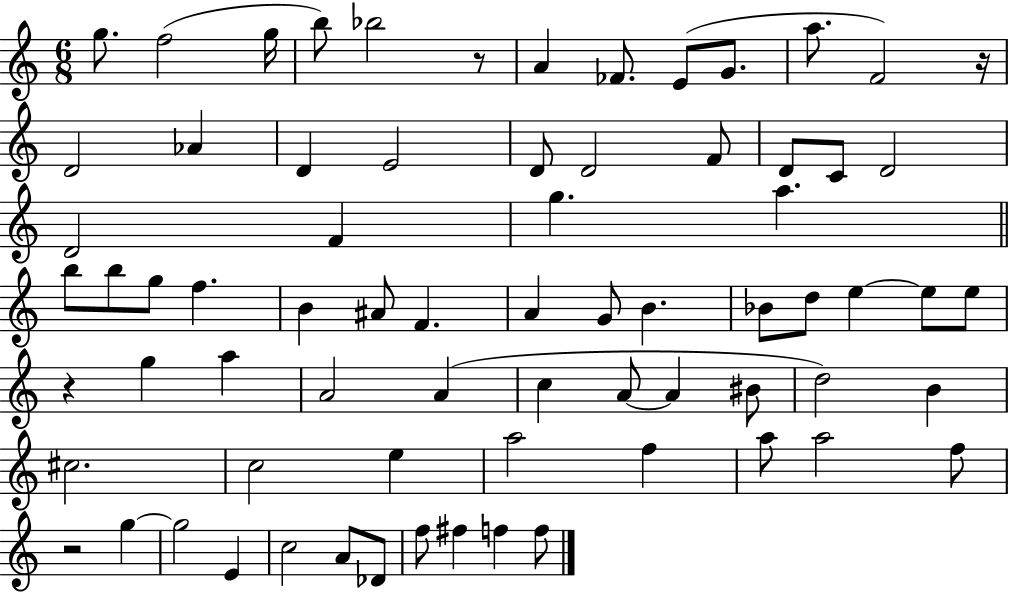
X:1
T:
M:6/8
L:1/8
K:C
g3/2 (f4 g/2 | b) _b4 z | A2 _F3/2 (E G3/2 | a3/2 F4) z/2 |
D4 _A2 | D2 E4 | D D4 F | D C D4 |
D4 F2 | g3 a3 ||
K:Am
b b g f3 | B2 ^A F3 | A2 G B3 | _B d e2- e e |
z2 g2 a2 | A4 (A2 | c2 A- A2 ^B | d4) B2 |
^c6 | c4 e2 | a4 f2 | a a4 f |
z4 g2- | g4 E2 | c4 A _D | f ^f2 =f2 =f |]